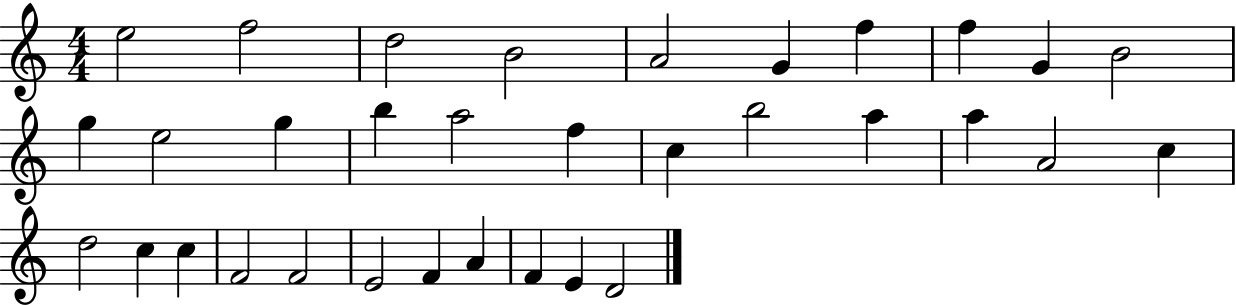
{
  \clef treble
  \numericTimeSignature
  \time 4/4
  \key c \major
  e''2 f''2 | d''2 b'2 | a'2 g'4 f''4 | f''4 g'4 b'2 | \break g''4 e''2 g''4 | b''4 a''2 f''4 | c''4 b''2 a''4 | a''4 a'2 c''4 | \break d''2 c''4 c''4 | f'2 f'2 | e'2 f'4 a'4 | f'4 e'4 d'2 | \break \bar "|."
}